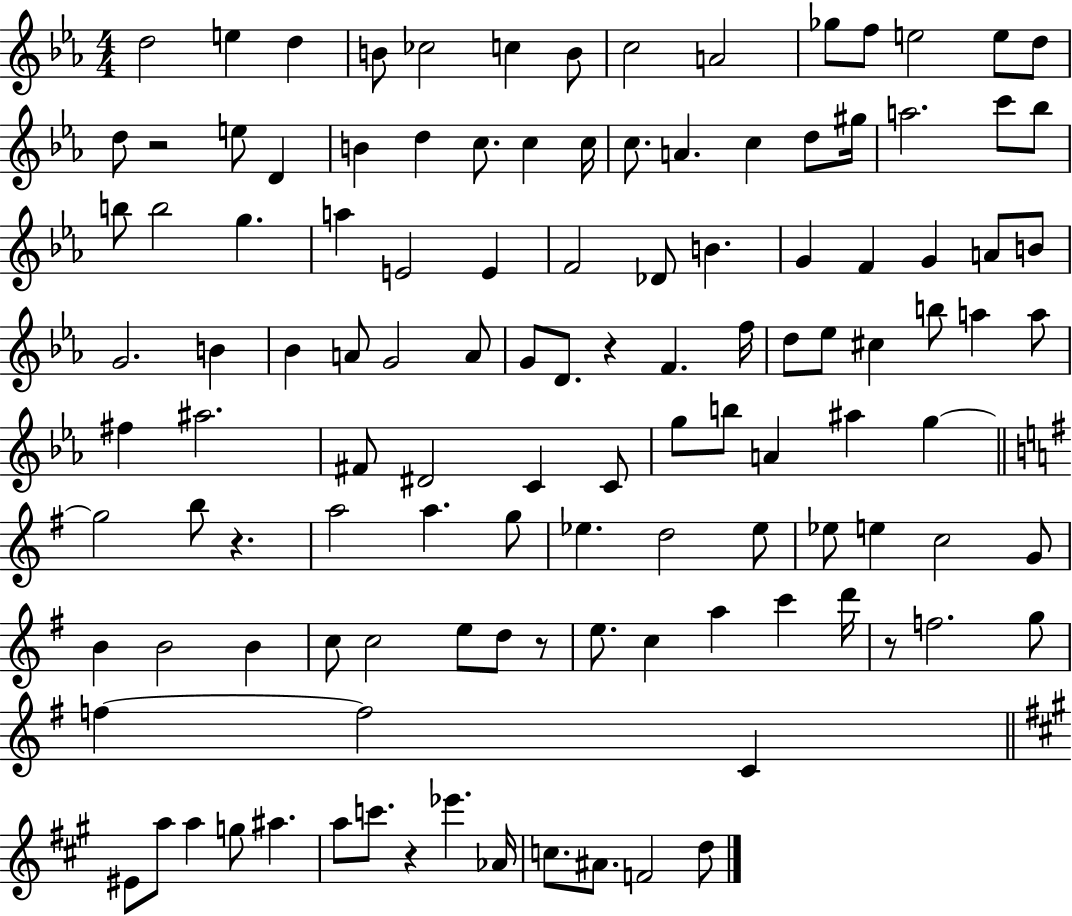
D5/h E5/q D5/q B4/e Cb5/h C5/q B4/e C5/h A4/h Gb5/e F5/e E5/h E5/e D5/e D5/e R/h E5/e D4/q B4/q D5/q C5/e. C5/q C5/s C5/e. A4/q. C5/q D5/e G#5/s A5/h. C6/e Bb5/e B5/e B5/h G5/q. A5/q E4/h E4/q F4/h Db4/e B4/q. G4/q F4/q G4/q A4/e B4/e G4/h. B4/q Bb4/q A4/e G4/h A4/e G4/e D4/e. R/q F4/q. F5/s D5/e Eb5/e C#5/q B5/e A5/q A5/e F#5/q A#5/h. F#4/e D#4/h C4/q C4/e G5/e B5/e A4/q A#5/q G5/q G5/h B5/e R/q. A5/h A5/q. G5/e Eb5/q. D5/h Eb5/e Eb5/e E5/q C5/h G4/e B4/q B4/h B4/q C5/e C5/h E5/e D5/e R/e E5/e. C5/q A5/q C6/q D6/s R/e F5/h. G5/e F5/q F5/h C4/q E#4/e A5/e A5/q G5/e A#5/q. A5/e C6/e. R/q Eb6/q. Ab4/s C5/e. A#4/e. F4/h D5/e